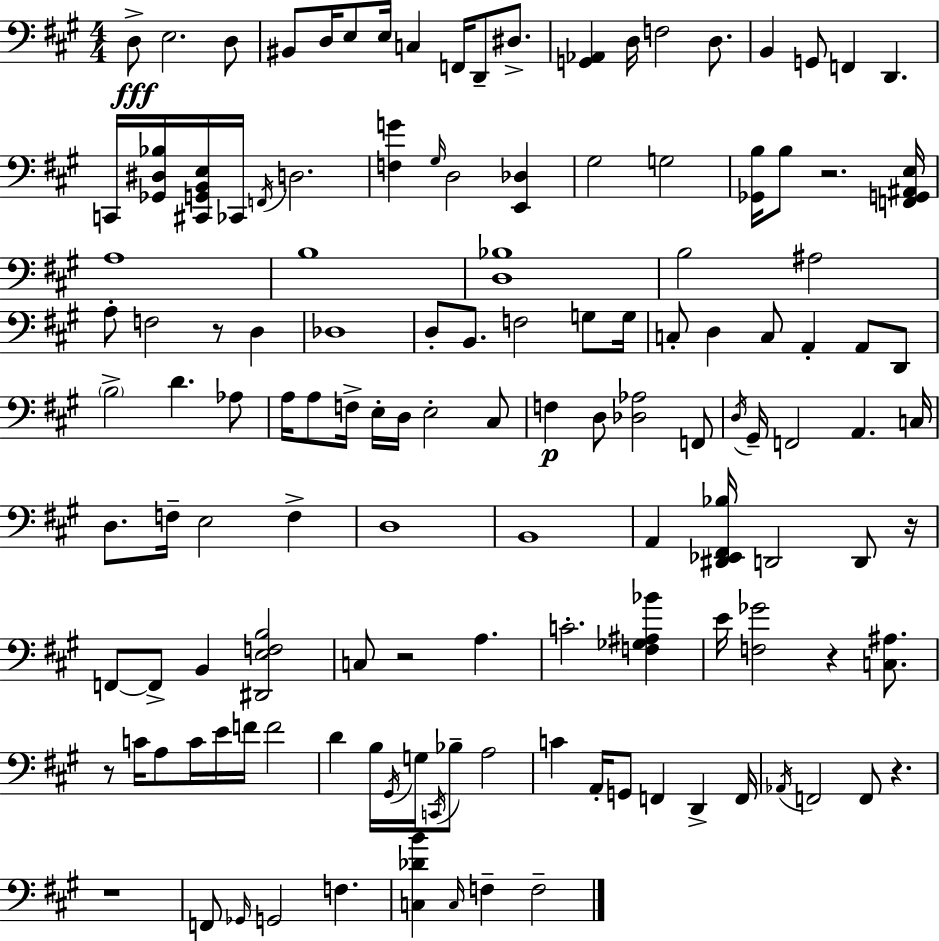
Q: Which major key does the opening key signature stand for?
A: A major